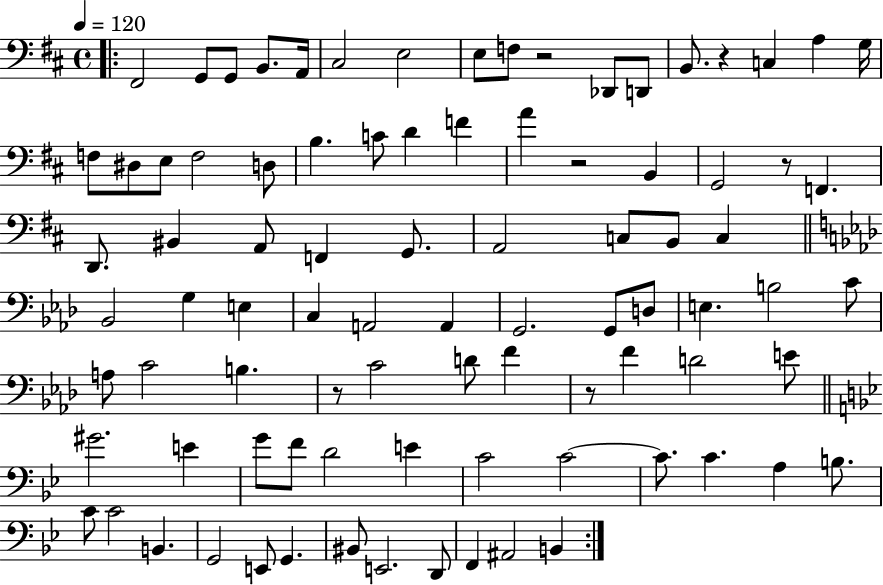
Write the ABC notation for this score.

X:1
T:
M:C
L:1/8
Q:1/4=120
K:D clef=bass
|: F,,4 G,, G,, B,,3/2 A,,/2 | C,4 E,4 | E, =F, z4 _D,, =D,, | B,,3/2 z2 =C,2 A,2 G,/2 |
=F, ^D, E, =F,4 =D, | B,3 =C D2 =F2 | A2 z4 B,,2 | G,,4 z =F,,3 |
D,,3/2 ^B,,2 A,, =F,,2 G,,3/2 | A,,4 =C, B,, =C,2 ||
K:Fm clef=bass
B,,4 G,2 =E,2 | C,2 =A,,4 =A,,2 | G,,6 G,, =D, | =E,3 =B,4 C |
=A, C4 =B,3 | z C4 =D F2 | z F2 =D4 =E ||
K:Gm clef=bass
^G6 =E2 | G F D4 =E2 | C4 C4- | C3/2 C3 A,2 =B,3/2 |
C C4 =B,,3 | G,,4 =E,, G,,3 | ^B,, =E,,6 D,, | F,,2 ^A,,4 =B,,2 :|